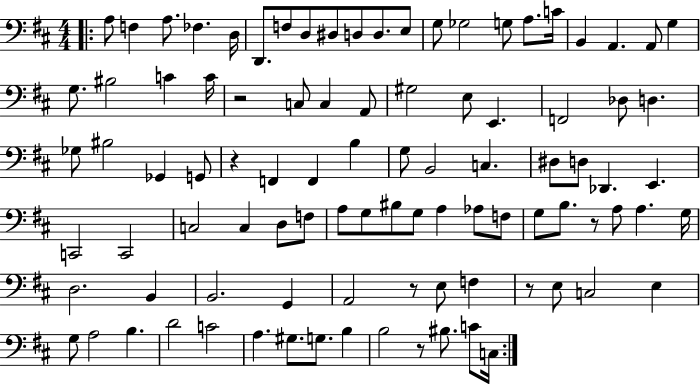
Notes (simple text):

A3/e F3/q A3/e. Fb3/q. D3/s D2/e. F3/e D3/e D#3/e D3/e D3/e. E3/e G3/e Gb3/h G3/e A3/e. C4/s B2/q A2/q. A2/e G3/q G3/e. B#3/h C4/q C4/s R/h C3/e C3/q A2/e G#3/h E3/e E2/q. F2/h Db3/e D3/q. Gb3/e B#3/h Gb2/q G2/e R/q F2/q F2/q B3/q G3/e B2/h C3/q. D#3/e D3/e Db2/q. E2/q. C2/h C2/h C3/h C3/q D3/e F3/e A3/e G3/e B#3/e G3/e A3/q Ab3/e F3/e G3/e B3/e. R/e A3/e A3/q. G3/s D3/h. B2/q B2/h. G2/q A2/h R/e E3/e F3/q R/e E3/e C3/h E3/q G3/e A3/h B3/q. D4/h C4/h A3/q. G#3/e. G3/e. B3/q B3/h R/e B#3/e. C4/e C3/s